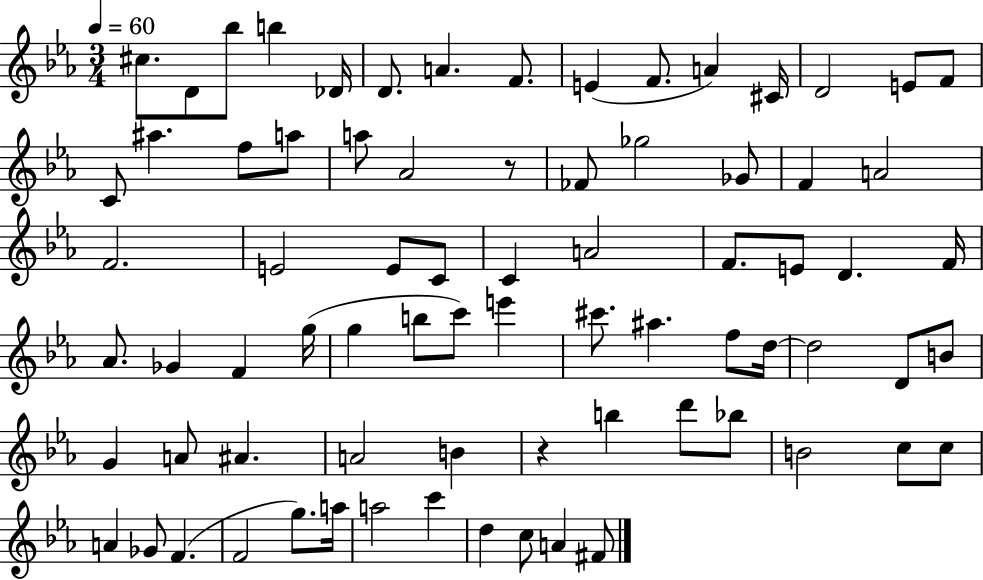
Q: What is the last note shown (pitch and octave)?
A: F#4